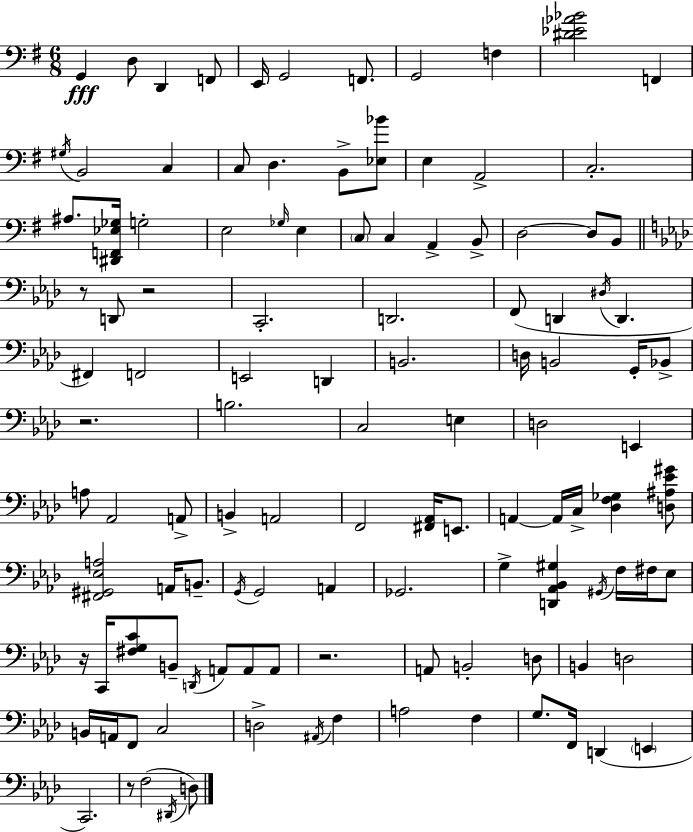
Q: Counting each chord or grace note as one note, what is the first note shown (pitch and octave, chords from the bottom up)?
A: G2